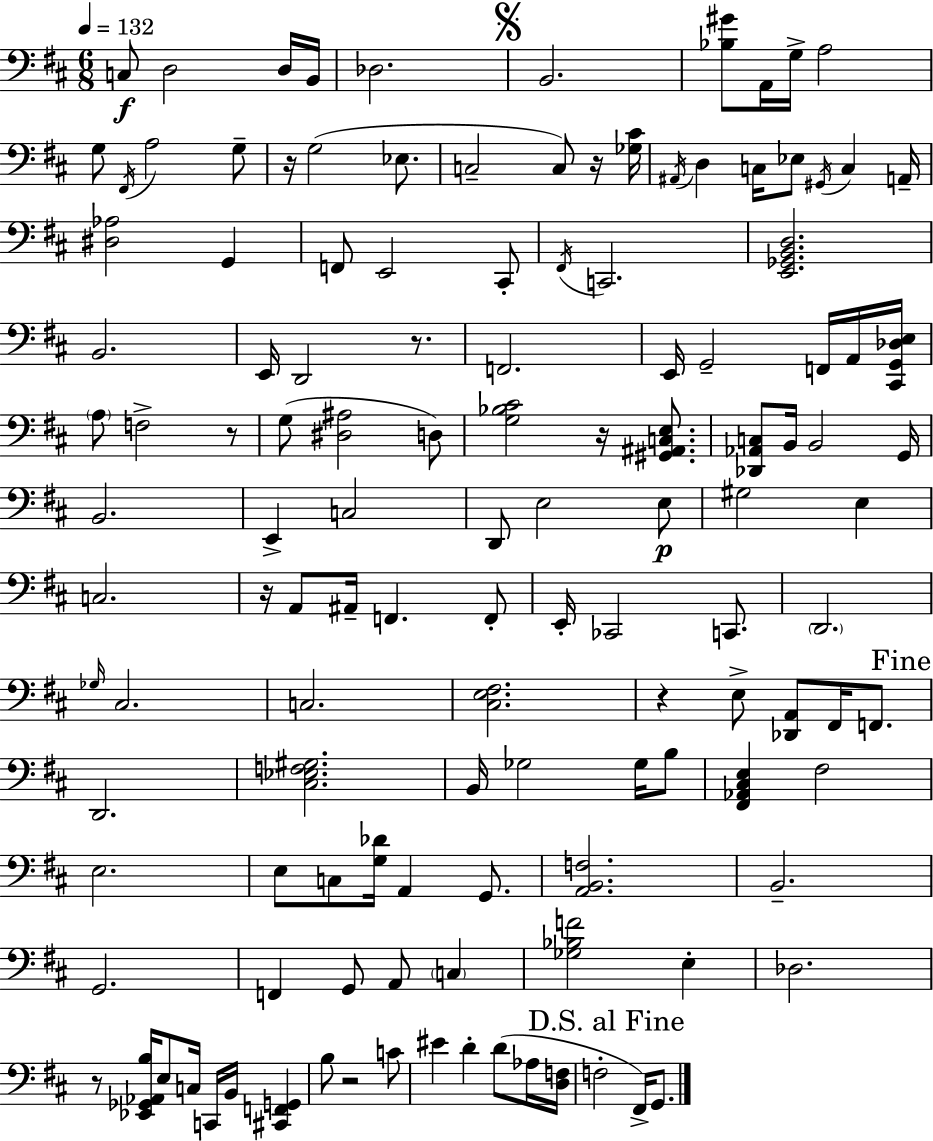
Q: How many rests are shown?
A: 9